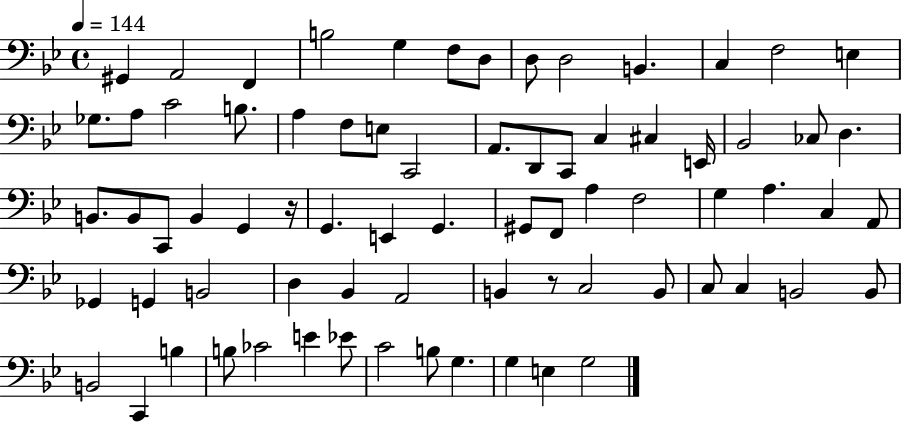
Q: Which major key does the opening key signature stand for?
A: Bb major